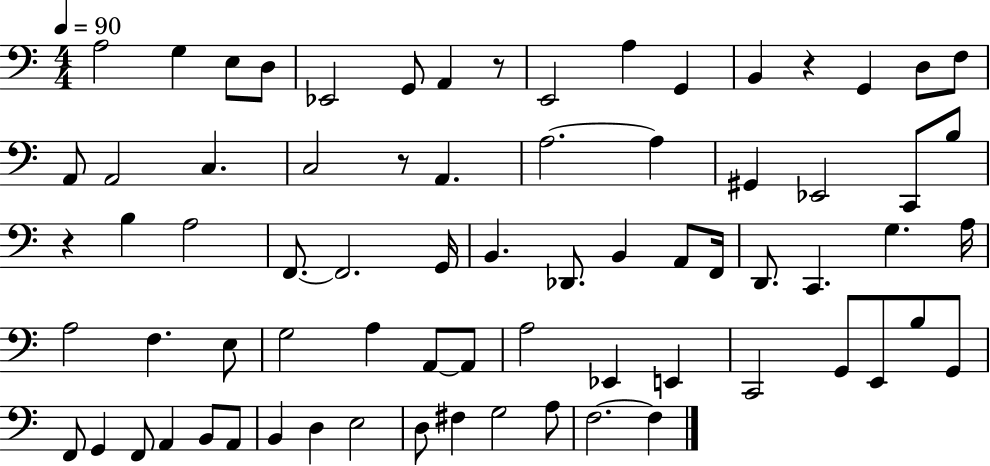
A3/h G3/q E3/e D3/e Eb2/h G2/e A2/q R/e E2/h A3/q G2/q B2/q R/q G2/q D3/e F3/e A2/e A2/h C3/q. C3/h R/e A2/q. A3/h. A3/q G#2/q Eb2/h C2/e B3/e R/q B3/q A3/h F2/e. F2/h. G2/s B2/q. Db2/e. B2/q A2/e F2/s D2/e. C2/q. G3/q. A3/s A3/h F3/q. E3/e G3/h A3/q A2/e A2/e A3/h Eb2/q E2/q C2/h G2/e E2/e B3/e G2/e F2/e G2/q F2/e A2/q B2/e A2/e B2/q D3/q E3/h D3/e F#3/q G3/h A3/e F3/h. F3/q